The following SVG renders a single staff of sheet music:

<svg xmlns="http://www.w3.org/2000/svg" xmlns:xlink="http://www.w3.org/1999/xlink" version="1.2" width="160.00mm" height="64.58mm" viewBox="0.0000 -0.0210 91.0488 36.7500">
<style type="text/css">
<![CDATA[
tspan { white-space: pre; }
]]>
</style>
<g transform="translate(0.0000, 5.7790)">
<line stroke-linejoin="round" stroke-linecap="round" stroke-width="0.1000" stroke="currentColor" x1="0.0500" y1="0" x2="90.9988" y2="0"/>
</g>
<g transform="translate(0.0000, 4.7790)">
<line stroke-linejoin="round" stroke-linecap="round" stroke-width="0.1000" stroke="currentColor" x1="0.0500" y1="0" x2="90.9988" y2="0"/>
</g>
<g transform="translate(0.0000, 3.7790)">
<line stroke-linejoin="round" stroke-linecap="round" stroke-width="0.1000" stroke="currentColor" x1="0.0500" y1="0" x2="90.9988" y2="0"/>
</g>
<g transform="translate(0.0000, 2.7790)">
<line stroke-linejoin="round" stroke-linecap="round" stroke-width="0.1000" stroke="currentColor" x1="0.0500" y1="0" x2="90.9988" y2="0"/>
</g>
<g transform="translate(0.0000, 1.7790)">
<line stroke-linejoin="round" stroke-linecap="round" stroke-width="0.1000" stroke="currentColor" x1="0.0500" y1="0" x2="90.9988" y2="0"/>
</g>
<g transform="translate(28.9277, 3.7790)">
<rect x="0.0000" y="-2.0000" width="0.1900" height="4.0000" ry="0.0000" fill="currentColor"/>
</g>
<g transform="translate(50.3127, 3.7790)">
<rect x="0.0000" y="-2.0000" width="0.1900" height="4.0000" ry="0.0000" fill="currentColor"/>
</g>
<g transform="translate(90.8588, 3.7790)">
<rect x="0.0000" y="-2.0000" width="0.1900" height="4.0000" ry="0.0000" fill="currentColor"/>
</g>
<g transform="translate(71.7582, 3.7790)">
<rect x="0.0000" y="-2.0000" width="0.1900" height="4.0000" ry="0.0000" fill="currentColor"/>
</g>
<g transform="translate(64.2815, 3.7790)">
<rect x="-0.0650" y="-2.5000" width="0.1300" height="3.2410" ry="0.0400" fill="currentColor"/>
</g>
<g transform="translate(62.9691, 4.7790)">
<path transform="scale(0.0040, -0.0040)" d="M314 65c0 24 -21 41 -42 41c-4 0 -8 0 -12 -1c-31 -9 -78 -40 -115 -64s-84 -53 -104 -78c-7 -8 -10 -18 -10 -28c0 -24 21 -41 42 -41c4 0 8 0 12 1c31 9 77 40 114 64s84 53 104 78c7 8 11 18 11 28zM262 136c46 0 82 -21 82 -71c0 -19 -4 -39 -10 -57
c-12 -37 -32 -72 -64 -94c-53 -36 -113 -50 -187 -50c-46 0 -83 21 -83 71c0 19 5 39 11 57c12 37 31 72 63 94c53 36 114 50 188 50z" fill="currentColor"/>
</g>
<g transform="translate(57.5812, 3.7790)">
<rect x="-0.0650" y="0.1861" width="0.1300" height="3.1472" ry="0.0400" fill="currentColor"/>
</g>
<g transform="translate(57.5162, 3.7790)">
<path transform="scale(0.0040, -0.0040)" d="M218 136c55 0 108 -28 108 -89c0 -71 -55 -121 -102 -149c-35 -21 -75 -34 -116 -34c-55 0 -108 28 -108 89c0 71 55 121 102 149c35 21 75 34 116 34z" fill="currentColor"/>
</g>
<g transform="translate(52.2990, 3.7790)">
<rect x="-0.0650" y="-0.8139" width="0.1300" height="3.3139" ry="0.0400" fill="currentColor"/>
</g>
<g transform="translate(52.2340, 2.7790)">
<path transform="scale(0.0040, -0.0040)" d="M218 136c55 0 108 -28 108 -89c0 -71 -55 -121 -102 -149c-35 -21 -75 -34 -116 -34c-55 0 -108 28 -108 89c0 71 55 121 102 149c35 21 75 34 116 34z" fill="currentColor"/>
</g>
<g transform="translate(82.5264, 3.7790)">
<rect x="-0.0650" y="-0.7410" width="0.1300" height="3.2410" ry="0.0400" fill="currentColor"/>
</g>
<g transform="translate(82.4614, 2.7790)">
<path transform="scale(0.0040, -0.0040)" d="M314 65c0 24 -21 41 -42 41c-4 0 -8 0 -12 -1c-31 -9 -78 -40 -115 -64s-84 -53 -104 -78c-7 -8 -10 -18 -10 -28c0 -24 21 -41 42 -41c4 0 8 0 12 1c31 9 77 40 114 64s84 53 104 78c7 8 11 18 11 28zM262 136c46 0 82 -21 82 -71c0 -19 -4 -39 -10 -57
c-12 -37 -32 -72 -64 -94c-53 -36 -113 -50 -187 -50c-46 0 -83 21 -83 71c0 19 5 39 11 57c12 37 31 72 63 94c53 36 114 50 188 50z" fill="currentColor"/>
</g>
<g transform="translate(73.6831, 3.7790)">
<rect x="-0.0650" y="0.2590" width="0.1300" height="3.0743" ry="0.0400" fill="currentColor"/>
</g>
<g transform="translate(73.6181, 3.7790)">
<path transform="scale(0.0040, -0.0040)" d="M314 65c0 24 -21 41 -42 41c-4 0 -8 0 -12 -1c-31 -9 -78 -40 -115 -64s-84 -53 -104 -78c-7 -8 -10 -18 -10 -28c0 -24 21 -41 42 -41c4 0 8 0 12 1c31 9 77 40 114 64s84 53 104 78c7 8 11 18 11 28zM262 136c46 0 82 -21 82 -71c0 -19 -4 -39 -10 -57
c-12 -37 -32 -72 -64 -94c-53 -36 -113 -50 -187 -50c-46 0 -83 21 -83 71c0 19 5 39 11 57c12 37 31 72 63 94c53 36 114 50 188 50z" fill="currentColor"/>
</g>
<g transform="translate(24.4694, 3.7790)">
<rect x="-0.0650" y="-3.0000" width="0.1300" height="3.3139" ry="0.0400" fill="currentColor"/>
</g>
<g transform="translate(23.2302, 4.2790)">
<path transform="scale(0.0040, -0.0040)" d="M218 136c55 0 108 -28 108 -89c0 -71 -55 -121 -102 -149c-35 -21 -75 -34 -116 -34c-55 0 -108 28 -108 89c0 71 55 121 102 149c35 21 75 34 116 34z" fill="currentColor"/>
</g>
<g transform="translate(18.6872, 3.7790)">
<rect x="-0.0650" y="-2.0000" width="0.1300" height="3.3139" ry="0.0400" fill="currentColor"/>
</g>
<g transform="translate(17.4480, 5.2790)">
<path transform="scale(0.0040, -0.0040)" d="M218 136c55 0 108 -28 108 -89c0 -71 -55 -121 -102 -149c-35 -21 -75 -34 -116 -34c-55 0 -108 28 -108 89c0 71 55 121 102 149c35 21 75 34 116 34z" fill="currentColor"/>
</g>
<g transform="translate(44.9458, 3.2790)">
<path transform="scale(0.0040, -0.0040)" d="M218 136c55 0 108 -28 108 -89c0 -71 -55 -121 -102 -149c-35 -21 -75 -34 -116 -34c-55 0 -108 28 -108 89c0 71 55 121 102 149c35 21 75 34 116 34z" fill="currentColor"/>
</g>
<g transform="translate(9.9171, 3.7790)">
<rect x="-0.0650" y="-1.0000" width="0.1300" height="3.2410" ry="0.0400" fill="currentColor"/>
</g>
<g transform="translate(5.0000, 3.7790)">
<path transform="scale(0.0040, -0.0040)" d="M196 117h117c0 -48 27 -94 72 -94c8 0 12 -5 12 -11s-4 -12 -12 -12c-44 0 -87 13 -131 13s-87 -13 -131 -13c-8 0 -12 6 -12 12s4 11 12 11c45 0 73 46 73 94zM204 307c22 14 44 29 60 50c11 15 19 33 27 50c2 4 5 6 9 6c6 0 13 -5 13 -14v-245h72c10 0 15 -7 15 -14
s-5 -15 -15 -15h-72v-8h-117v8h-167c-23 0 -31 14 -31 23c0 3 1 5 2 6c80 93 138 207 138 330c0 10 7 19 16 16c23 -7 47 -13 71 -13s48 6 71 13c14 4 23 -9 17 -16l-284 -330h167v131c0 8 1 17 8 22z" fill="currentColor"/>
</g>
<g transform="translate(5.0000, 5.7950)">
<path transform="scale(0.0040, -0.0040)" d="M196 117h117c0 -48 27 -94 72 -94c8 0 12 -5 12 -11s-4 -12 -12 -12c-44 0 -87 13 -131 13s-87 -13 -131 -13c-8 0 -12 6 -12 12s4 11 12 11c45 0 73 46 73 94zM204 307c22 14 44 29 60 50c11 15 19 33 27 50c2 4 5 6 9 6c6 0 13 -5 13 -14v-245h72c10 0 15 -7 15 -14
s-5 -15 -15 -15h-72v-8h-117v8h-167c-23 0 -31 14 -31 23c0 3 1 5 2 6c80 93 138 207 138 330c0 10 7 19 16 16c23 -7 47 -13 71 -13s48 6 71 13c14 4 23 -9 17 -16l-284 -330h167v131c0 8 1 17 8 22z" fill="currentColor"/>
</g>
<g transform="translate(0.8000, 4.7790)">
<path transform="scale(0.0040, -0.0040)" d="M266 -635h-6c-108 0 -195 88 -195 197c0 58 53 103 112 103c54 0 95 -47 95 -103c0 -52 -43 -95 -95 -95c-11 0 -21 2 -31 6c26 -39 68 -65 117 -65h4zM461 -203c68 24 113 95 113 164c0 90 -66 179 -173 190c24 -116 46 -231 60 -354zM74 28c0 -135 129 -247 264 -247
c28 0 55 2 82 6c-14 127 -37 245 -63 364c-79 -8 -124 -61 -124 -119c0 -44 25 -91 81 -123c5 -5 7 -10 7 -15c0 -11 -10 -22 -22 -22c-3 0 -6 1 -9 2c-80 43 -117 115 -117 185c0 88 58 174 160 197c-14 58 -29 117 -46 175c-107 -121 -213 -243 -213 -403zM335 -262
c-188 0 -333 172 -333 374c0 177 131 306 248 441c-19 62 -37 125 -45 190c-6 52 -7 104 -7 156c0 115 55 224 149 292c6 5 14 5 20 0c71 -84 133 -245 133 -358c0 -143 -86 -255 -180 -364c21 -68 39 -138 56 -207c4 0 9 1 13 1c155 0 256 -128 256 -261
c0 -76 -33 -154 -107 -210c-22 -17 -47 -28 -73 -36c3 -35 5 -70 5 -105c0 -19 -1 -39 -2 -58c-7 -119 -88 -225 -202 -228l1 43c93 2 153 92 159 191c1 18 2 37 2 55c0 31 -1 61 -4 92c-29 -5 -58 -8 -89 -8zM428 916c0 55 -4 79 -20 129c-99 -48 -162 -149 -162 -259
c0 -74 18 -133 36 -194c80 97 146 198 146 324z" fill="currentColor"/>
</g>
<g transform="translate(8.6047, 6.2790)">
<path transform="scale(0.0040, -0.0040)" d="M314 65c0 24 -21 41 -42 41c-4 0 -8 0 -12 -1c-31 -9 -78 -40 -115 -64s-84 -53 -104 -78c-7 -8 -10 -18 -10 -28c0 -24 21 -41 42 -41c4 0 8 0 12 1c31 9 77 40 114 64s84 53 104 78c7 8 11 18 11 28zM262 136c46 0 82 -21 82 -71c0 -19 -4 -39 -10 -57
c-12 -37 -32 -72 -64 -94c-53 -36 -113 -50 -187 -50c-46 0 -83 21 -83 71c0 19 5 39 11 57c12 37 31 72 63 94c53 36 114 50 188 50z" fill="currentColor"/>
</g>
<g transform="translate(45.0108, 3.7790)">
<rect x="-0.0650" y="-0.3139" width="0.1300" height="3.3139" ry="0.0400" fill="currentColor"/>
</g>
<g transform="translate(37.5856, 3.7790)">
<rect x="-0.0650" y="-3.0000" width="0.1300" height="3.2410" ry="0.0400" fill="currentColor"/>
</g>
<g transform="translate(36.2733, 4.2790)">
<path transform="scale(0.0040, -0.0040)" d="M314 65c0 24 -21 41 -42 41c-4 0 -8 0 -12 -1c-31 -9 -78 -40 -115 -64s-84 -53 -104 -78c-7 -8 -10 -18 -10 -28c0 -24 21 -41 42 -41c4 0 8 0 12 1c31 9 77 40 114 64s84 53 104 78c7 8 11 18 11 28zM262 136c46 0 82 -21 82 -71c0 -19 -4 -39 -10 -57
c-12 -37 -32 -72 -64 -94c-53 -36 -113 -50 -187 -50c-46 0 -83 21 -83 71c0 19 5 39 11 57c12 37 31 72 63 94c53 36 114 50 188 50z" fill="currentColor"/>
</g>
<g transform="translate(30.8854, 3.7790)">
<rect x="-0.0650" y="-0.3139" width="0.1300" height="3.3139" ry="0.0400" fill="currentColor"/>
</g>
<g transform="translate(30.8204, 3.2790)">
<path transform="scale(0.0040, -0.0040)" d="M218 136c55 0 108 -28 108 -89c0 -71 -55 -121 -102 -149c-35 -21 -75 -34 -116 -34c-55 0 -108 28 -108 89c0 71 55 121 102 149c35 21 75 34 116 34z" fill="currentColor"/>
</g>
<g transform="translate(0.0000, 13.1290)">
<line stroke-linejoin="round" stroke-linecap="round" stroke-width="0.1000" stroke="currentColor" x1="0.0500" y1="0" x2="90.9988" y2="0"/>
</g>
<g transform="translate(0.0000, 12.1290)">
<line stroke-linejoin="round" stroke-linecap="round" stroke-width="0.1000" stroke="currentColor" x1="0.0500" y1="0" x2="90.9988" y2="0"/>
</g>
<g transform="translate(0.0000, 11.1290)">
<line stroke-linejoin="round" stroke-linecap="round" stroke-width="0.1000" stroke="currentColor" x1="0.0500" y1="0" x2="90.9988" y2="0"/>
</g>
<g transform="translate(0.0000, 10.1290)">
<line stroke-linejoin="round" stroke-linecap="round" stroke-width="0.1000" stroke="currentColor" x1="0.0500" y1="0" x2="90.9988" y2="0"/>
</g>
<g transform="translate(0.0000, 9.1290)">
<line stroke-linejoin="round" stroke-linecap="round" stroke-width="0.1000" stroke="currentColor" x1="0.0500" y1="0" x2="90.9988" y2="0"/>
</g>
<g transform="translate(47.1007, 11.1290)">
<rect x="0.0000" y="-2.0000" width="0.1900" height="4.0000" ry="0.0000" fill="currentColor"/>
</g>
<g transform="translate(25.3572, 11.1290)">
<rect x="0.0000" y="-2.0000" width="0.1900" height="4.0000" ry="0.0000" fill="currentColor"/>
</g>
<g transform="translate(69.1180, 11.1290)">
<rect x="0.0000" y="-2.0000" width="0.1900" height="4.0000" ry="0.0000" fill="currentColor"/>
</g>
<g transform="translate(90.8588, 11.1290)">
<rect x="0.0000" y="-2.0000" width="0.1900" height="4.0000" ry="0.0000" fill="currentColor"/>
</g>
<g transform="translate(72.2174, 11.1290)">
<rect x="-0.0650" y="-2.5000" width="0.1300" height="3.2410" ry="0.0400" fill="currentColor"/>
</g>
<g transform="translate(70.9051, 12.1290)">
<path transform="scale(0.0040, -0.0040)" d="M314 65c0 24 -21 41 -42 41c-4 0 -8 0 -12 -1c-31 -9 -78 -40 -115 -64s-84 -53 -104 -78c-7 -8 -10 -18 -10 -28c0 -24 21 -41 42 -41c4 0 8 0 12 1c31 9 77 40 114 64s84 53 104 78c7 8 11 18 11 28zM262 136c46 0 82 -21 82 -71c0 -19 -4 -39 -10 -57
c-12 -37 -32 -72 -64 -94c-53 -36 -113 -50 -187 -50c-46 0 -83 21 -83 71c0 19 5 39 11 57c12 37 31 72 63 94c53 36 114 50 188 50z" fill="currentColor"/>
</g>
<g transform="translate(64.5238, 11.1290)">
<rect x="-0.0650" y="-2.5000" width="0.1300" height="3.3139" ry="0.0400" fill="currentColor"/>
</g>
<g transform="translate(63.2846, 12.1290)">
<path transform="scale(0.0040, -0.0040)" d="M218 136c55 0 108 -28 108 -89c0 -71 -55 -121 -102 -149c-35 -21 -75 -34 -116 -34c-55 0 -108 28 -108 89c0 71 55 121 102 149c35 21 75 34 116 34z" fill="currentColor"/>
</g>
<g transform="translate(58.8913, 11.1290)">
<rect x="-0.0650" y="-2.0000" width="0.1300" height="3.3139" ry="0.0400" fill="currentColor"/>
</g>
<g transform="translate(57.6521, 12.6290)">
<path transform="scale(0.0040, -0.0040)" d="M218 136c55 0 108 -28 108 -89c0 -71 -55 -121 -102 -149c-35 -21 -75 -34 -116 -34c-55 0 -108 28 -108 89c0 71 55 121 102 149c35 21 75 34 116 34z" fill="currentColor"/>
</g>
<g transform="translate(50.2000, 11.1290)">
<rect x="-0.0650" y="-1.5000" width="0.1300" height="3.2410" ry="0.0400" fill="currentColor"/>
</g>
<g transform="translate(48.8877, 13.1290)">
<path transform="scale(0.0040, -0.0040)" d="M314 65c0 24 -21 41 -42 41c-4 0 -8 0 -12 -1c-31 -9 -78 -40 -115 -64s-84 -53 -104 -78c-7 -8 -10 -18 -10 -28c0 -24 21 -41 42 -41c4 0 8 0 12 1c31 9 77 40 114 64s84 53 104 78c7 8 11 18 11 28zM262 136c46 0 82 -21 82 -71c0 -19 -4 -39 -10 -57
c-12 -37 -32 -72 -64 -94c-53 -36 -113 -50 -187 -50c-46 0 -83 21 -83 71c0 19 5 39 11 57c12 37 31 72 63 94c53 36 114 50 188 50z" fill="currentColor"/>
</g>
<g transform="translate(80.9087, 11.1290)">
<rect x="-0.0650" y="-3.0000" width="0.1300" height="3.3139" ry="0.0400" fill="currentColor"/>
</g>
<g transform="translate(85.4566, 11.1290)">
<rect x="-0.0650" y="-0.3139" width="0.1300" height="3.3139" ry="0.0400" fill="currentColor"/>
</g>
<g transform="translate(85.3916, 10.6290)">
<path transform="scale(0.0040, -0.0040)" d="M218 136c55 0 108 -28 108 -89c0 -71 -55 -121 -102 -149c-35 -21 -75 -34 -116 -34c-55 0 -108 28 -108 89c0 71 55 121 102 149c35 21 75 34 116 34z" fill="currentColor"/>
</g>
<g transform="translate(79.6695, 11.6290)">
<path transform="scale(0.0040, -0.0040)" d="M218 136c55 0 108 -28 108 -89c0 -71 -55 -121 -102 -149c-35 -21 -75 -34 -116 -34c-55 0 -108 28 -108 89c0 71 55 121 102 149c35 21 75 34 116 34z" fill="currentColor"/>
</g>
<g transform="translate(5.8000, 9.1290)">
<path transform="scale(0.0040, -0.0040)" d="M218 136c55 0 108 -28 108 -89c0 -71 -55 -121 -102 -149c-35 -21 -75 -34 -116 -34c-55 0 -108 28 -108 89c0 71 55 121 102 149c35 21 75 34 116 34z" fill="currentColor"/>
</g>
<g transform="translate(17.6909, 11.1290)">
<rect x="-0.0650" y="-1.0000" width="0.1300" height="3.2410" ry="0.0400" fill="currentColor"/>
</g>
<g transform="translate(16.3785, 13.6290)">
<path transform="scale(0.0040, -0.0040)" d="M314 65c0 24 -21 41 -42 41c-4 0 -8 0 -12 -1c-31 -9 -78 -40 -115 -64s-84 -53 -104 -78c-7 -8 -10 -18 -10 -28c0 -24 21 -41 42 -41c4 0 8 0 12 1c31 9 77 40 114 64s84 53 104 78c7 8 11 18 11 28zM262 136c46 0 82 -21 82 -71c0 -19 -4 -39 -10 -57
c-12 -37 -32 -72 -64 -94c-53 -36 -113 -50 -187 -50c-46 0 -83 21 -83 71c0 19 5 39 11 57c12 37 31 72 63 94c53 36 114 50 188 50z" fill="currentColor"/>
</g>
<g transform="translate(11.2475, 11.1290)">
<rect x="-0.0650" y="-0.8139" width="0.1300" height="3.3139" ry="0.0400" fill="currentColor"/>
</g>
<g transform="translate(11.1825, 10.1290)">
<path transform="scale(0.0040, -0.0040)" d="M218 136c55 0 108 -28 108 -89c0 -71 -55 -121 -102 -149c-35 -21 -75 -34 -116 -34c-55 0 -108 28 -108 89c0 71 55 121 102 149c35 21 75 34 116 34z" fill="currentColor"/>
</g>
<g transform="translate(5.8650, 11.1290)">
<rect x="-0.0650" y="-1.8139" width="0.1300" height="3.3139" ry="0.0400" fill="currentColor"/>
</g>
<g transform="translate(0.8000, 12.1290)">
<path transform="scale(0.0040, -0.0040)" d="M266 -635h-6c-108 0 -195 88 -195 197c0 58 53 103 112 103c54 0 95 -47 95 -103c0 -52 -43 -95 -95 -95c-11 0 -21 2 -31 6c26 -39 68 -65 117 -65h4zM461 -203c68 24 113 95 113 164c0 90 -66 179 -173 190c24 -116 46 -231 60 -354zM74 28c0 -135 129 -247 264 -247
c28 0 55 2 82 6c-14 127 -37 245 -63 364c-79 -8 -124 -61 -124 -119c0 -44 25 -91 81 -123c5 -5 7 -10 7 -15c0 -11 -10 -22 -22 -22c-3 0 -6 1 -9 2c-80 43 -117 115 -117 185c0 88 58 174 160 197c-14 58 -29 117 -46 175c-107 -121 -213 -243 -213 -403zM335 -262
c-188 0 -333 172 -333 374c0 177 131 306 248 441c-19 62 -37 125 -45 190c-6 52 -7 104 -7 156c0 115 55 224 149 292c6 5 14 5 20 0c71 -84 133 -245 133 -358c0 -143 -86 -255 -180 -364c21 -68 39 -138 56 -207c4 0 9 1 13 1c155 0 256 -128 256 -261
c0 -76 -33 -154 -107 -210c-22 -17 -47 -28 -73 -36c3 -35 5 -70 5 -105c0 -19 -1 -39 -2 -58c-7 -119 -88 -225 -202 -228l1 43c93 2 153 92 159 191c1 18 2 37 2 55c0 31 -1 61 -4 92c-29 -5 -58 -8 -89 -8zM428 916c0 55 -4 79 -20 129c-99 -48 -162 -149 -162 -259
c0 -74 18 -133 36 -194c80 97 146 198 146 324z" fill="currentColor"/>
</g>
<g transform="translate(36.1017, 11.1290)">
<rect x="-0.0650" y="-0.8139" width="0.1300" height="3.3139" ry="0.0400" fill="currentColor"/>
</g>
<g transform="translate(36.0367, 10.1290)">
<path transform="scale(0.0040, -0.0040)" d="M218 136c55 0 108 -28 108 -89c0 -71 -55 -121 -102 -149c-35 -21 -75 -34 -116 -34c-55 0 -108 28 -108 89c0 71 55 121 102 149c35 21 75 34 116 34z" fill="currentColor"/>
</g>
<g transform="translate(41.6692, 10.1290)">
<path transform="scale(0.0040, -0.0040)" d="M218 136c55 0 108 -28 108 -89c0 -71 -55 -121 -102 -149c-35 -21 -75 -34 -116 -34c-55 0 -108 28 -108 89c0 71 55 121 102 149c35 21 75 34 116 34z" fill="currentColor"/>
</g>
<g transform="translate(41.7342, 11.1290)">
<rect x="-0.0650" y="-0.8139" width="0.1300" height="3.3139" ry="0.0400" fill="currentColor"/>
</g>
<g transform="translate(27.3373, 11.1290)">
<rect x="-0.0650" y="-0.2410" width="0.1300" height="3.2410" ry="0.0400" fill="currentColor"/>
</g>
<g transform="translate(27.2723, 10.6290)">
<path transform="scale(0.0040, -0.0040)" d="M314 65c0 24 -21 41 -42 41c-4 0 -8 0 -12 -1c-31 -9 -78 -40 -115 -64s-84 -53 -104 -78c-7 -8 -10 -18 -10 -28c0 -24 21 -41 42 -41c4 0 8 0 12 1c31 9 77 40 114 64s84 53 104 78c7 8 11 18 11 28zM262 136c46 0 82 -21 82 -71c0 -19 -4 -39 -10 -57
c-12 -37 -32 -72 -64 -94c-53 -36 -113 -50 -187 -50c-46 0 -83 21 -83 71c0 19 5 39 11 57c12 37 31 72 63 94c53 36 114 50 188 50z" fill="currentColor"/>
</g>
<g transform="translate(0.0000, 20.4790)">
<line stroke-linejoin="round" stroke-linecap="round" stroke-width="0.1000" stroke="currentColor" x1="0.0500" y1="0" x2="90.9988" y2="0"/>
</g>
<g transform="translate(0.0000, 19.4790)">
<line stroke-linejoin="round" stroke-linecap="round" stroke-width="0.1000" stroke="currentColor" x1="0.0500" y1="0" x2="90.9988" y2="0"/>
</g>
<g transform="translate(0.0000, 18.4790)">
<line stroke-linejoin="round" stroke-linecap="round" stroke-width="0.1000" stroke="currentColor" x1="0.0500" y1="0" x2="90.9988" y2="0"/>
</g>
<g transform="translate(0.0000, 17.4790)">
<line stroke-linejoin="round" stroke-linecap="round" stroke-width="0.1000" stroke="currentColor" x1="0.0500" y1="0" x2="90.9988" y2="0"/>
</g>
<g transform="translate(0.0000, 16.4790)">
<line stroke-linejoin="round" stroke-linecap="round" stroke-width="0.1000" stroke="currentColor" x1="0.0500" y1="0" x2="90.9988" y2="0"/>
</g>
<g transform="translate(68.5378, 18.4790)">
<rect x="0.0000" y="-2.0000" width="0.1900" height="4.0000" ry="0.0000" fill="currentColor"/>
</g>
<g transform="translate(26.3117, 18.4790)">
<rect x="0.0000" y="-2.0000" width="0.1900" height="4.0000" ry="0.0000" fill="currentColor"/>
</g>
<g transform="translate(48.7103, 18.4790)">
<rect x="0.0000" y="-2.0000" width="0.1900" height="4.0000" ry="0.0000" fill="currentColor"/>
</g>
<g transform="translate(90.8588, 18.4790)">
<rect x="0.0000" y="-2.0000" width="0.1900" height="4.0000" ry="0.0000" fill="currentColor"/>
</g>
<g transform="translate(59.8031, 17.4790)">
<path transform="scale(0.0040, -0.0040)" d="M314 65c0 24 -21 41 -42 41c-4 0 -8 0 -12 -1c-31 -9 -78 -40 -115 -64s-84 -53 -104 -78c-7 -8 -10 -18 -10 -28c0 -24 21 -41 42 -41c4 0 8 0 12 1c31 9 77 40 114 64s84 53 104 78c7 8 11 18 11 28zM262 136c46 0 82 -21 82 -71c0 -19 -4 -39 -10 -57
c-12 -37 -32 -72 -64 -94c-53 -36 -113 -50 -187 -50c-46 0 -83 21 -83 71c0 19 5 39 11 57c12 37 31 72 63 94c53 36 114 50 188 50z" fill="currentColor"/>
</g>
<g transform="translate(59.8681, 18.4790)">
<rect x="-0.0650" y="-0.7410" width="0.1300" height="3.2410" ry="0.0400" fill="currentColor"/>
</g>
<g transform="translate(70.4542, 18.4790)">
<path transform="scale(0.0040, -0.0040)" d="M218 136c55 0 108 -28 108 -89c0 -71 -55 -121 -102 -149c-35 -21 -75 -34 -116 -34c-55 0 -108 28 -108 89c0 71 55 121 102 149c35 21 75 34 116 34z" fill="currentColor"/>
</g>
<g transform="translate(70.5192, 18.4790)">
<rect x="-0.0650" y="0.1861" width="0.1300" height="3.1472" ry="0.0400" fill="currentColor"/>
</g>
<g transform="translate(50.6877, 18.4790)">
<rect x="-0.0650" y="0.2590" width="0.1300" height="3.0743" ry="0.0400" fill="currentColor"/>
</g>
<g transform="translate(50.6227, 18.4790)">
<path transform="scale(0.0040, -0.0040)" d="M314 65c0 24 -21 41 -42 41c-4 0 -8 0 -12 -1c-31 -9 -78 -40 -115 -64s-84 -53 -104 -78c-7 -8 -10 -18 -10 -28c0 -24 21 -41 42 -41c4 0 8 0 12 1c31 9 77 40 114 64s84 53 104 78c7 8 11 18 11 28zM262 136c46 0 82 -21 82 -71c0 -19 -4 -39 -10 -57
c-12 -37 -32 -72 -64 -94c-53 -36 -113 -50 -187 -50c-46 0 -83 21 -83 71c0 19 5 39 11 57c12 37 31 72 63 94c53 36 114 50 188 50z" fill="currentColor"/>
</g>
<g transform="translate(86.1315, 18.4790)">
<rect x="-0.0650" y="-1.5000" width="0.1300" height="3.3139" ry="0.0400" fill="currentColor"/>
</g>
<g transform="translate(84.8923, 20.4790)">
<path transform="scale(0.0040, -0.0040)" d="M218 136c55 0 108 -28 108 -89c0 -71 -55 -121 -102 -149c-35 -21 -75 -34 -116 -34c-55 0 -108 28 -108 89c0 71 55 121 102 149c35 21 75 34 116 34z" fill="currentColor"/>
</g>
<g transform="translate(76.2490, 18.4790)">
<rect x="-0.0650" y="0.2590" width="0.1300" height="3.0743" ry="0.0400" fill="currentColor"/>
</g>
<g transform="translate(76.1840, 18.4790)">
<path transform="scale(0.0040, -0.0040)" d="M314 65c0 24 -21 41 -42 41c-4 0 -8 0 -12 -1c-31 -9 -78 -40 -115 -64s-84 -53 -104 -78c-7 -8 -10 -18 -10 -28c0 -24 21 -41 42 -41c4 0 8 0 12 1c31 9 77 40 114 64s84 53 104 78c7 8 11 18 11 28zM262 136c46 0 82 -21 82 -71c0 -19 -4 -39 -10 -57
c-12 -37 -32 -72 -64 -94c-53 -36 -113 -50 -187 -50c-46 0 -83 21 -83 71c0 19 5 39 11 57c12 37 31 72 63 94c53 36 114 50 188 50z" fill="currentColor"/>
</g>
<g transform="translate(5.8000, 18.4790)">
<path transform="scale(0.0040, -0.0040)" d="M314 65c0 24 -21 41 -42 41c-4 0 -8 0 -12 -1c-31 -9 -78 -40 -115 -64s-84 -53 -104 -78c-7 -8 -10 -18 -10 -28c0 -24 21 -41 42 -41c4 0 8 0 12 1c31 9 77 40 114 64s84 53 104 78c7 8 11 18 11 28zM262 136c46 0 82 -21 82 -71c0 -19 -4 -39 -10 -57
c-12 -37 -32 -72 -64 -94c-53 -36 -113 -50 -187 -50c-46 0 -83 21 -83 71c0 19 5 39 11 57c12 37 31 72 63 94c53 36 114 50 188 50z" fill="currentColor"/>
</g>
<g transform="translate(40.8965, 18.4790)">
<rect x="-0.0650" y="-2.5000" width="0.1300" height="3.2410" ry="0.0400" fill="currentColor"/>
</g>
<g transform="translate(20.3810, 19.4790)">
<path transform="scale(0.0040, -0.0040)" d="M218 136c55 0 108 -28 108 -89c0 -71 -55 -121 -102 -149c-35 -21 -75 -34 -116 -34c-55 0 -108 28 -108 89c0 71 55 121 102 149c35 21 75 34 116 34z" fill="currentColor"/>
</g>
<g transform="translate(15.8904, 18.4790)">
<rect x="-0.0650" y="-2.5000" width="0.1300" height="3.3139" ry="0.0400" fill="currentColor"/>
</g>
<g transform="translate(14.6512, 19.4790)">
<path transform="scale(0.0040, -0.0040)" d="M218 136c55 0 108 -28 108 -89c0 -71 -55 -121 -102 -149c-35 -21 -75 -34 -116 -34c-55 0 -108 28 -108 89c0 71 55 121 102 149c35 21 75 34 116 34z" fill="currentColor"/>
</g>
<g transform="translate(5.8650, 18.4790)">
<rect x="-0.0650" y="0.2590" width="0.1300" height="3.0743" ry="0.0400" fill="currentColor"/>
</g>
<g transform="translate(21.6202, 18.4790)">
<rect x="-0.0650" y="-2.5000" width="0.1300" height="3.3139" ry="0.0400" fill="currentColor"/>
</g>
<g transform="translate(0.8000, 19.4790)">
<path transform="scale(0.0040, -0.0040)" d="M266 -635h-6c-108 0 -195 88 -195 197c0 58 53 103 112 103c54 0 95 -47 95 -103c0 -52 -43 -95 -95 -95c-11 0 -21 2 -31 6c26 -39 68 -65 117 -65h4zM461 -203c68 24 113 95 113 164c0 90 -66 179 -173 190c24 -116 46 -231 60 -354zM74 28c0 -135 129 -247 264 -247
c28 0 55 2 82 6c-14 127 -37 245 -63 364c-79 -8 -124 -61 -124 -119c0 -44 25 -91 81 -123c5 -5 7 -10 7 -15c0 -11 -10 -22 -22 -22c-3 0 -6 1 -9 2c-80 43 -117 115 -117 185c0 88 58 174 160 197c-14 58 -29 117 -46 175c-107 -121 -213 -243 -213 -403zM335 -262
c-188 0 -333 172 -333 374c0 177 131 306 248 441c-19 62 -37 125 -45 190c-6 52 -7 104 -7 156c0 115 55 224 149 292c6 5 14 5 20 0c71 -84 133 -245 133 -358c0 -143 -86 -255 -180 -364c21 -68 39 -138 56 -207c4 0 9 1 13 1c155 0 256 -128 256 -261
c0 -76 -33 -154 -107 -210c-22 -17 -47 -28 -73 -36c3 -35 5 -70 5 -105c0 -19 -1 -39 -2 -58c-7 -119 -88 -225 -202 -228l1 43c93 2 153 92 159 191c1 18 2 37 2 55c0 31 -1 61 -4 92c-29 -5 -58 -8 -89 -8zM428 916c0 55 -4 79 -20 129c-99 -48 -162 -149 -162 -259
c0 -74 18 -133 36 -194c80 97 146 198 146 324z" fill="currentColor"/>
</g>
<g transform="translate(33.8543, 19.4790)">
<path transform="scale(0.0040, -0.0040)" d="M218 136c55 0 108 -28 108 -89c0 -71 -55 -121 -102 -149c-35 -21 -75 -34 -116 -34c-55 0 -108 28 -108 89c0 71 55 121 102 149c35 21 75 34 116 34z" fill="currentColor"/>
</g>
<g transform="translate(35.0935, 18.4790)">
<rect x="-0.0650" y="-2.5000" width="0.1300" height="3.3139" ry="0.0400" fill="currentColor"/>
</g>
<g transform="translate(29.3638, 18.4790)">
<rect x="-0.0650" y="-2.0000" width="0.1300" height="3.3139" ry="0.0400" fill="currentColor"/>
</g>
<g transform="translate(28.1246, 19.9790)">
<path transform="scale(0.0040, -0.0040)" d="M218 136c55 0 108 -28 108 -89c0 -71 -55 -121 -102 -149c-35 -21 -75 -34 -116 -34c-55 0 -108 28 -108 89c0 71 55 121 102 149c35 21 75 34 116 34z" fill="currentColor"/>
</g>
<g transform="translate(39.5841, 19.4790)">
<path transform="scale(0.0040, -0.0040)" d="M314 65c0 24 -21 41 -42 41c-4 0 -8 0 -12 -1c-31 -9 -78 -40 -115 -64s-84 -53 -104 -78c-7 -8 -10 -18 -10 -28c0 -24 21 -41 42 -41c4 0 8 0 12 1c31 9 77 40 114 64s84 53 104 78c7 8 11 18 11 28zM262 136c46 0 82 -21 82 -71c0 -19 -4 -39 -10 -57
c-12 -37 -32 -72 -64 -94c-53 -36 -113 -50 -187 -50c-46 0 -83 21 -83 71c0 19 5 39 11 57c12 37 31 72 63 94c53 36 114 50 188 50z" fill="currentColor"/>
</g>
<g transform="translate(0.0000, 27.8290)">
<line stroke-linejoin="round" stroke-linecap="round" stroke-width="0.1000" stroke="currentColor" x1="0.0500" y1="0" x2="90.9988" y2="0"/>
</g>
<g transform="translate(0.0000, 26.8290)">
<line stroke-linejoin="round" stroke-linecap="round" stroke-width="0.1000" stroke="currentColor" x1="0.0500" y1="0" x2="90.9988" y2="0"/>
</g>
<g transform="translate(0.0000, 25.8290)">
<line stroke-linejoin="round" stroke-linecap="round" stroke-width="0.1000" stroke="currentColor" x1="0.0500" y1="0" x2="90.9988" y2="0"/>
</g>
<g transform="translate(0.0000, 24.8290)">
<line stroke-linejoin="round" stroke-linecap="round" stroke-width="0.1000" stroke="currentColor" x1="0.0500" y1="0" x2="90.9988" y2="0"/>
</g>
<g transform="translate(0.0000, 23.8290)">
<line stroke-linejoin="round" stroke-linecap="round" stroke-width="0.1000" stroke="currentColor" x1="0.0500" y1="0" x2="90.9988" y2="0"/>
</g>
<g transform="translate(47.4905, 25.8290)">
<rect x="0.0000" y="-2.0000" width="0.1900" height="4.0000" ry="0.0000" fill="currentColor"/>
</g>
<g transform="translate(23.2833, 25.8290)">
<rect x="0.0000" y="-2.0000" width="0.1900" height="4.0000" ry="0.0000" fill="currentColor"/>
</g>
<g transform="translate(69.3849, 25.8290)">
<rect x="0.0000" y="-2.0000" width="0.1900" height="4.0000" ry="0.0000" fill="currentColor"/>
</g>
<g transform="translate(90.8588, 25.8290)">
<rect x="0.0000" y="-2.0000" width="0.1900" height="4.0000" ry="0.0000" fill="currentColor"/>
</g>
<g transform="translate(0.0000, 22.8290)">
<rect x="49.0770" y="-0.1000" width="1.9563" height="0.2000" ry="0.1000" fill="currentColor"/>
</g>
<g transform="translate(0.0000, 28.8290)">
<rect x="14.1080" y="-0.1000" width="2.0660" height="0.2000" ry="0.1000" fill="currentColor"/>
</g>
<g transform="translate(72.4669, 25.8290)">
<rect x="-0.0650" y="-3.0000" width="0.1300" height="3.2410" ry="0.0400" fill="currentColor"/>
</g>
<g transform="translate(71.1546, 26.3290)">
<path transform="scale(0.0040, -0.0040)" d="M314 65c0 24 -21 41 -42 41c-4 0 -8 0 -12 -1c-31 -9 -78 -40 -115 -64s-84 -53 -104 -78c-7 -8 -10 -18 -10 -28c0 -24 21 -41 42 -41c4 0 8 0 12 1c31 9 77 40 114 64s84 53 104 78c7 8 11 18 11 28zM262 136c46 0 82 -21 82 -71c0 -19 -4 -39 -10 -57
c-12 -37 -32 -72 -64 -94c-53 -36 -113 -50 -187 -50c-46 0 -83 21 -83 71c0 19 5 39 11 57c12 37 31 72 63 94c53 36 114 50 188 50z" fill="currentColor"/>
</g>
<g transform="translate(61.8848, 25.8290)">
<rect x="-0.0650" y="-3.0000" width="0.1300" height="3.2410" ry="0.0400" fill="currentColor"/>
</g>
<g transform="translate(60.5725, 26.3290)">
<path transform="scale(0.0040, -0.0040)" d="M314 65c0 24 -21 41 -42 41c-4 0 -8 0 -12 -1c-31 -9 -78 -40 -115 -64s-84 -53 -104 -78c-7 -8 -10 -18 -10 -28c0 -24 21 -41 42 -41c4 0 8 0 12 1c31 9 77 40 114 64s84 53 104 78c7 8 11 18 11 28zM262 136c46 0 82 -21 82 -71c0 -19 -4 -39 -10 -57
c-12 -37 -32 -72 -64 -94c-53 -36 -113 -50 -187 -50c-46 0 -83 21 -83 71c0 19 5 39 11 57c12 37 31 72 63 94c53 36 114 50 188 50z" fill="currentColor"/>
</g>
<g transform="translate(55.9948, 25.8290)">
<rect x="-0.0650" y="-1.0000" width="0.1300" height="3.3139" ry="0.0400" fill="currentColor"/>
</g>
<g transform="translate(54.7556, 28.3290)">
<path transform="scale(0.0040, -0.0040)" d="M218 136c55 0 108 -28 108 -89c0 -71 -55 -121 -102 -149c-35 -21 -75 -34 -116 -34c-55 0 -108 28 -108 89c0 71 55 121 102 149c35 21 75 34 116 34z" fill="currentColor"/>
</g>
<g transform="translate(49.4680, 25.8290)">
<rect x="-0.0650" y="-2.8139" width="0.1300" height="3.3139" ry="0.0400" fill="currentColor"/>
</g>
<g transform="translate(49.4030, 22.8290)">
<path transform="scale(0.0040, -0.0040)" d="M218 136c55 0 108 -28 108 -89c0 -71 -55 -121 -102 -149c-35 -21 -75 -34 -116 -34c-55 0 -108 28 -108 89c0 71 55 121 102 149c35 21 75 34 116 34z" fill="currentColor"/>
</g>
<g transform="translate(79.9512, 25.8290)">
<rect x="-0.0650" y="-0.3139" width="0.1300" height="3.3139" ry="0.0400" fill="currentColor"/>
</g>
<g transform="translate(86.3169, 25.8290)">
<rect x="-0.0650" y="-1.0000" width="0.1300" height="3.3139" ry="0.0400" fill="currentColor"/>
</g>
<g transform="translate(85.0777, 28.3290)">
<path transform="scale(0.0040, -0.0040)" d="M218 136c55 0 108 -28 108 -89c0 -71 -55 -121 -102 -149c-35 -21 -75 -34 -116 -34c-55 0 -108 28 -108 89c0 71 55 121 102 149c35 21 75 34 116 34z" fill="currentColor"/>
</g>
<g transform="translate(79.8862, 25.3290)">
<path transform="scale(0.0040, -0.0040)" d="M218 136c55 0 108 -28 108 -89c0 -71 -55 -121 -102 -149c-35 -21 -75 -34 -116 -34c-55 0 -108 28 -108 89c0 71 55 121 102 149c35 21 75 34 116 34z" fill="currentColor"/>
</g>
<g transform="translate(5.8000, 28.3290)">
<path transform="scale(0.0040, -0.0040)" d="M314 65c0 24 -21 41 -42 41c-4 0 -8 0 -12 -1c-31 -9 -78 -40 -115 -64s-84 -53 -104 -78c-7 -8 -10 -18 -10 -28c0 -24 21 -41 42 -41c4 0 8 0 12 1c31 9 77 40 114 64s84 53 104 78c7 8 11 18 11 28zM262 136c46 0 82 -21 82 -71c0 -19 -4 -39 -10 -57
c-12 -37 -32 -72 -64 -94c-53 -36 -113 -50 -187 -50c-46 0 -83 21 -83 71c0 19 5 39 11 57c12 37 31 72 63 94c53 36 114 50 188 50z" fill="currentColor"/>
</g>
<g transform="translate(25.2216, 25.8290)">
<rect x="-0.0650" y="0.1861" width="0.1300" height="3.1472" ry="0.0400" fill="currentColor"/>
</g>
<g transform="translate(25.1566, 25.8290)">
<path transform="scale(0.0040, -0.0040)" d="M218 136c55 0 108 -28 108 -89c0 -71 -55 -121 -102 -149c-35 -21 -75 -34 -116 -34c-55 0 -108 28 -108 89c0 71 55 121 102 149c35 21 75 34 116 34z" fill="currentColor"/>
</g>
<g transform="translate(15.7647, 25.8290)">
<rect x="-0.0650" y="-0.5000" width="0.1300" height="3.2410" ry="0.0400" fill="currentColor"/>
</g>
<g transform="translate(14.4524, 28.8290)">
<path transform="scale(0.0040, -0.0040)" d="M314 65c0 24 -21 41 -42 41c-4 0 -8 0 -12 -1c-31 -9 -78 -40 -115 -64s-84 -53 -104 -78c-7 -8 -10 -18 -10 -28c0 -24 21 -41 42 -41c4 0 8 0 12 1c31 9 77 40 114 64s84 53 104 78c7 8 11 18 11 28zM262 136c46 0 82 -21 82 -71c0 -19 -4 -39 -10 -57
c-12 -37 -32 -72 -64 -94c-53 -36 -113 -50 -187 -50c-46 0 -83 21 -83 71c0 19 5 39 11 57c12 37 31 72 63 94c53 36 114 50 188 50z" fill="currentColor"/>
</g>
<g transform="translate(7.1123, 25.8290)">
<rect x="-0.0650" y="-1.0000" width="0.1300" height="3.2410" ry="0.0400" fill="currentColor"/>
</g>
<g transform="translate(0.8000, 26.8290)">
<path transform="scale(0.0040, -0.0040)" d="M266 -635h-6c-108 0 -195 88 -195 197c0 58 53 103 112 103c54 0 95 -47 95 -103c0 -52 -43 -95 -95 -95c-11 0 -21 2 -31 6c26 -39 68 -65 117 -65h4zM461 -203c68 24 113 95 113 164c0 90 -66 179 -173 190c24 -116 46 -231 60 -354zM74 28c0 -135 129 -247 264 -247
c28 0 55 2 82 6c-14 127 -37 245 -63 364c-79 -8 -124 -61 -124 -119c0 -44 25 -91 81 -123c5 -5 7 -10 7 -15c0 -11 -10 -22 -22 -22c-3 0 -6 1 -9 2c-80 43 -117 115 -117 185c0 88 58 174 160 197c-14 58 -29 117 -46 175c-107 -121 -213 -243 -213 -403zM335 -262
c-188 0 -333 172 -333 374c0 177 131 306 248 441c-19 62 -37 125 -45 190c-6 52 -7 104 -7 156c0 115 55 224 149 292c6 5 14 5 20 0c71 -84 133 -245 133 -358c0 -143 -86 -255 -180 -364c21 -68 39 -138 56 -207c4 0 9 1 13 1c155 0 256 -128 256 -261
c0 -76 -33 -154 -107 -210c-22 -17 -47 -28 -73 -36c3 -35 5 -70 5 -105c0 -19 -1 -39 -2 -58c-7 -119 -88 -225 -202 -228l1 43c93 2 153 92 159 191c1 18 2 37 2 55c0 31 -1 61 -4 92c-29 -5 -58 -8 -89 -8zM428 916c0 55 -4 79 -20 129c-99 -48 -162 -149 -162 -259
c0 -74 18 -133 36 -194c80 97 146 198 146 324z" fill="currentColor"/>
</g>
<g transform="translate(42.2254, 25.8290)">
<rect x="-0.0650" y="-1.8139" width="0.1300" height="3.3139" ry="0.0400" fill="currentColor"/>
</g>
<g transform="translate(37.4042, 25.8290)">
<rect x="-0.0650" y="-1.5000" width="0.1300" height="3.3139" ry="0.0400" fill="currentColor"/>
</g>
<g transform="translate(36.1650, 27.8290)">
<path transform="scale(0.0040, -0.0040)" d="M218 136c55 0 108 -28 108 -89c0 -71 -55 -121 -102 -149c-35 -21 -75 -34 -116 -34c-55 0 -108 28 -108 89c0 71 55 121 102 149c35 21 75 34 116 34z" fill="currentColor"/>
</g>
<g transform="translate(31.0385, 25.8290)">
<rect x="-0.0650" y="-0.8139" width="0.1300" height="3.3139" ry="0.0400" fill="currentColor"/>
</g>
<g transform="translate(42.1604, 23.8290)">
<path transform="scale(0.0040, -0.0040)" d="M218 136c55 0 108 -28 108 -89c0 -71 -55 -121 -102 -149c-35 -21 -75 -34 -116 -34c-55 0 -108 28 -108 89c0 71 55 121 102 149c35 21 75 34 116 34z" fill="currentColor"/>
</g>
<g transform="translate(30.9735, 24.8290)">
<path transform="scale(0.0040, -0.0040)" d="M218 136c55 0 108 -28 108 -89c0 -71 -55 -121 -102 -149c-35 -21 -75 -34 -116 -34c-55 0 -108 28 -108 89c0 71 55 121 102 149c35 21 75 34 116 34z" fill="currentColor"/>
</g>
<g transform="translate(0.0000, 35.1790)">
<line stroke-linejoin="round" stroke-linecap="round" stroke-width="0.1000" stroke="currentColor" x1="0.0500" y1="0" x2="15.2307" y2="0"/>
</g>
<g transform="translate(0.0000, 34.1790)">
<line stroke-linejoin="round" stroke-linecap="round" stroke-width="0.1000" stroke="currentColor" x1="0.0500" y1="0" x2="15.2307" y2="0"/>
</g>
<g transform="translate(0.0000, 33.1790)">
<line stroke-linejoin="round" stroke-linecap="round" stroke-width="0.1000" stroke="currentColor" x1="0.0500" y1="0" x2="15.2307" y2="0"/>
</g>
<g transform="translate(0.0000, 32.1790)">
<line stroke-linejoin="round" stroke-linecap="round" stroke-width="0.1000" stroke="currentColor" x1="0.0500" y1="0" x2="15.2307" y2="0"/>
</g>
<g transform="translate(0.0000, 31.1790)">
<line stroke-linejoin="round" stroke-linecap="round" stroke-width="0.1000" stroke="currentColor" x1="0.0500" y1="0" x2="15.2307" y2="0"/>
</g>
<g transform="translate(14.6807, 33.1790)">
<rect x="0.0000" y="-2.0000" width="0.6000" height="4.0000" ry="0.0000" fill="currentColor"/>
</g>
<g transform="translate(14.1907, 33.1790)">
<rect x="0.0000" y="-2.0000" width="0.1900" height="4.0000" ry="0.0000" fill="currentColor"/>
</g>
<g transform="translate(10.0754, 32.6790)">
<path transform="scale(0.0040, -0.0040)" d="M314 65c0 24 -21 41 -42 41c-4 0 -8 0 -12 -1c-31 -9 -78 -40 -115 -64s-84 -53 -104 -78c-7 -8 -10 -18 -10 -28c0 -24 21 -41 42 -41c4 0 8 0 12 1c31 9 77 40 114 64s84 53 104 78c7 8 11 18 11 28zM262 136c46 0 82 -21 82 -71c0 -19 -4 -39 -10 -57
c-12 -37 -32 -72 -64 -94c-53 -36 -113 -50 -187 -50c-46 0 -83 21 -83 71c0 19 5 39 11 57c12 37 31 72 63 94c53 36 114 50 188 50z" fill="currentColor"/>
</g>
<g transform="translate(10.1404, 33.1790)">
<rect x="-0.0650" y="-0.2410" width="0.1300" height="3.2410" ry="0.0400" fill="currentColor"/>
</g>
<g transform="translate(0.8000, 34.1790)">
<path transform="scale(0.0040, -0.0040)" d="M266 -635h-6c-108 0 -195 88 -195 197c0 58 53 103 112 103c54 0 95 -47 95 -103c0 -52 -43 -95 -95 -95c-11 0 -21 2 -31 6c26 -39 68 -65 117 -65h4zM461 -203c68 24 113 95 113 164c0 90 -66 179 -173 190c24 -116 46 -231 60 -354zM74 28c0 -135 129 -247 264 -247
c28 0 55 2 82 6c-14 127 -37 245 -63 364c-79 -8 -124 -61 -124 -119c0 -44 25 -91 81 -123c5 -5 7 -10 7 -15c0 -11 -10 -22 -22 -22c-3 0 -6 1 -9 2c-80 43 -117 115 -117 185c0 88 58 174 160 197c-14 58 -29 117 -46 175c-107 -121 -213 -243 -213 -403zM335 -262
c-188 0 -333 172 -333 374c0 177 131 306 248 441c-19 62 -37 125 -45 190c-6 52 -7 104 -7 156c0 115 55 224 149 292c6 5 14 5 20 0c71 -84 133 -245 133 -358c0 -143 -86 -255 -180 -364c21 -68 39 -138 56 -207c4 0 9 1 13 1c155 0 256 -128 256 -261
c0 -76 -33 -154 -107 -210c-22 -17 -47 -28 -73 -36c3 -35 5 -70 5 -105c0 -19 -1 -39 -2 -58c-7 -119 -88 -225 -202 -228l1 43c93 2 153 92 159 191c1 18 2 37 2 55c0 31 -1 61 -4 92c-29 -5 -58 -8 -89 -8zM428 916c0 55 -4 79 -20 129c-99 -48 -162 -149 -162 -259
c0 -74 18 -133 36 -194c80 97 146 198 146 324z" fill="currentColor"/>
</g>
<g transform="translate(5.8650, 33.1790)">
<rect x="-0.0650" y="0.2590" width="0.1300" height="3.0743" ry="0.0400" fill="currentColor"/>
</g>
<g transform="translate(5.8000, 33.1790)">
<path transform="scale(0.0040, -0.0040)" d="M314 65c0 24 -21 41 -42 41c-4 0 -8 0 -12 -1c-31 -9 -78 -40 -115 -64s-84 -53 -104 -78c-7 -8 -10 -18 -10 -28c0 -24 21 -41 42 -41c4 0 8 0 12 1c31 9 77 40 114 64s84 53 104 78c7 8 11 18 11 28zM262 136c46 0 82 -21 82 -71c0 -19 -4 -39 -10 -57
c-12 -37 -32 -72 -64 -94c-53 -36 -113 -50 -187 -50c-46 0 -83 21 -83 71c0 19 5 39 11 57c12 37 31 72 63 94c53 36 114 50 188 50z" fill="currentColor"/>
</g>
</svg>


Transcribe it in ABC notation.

X:1
T:
M:4/4
L:1/8
K:C
D4 F2 A2 | c2 A4 c2 | d2 B2 G4 | B4 d4 |
f2 d2 D4 | c4 d2 d2 | E4 F2 G2 | G4 A2 c2 |
B4 G2 G2 | F2 G2 G4 | B4 d4 | B2 B4 E2 |
D4 C4 | B2 d2 E2 f2 | a2 D2 A4 | A4 c2 D2 |
B4 c4 |]